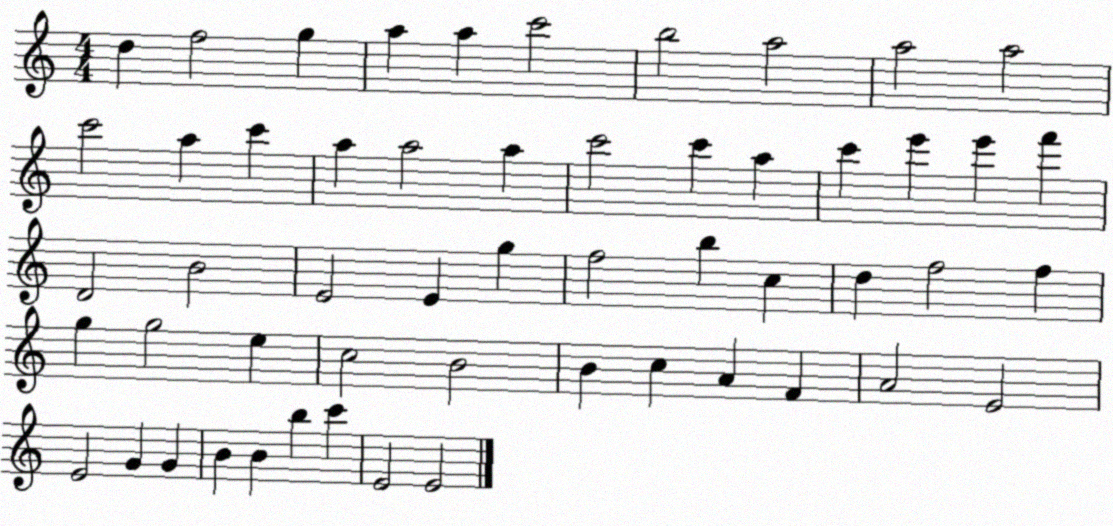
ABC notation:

X:1
T:
M:4/4
L:1/8
K:C
d2 f4 g2 | a2 a2 c'4 | b4 a4 | a4 a4 |
c'4 a2 c'2 | a2 a4 a2 | c'4 c'2 a2 | c'2 e'2 e'2 f'2 |
D4 B4 | E4 E2 g2 | f4 b2 c2 | d2 f4 f2 |
g2 g4 e2 | c4 B4 | B2 c2 A2 F2 | A4 E4 |
E4 G2 G2 | B2 B2 b2 c'2 | E4 E4 |]